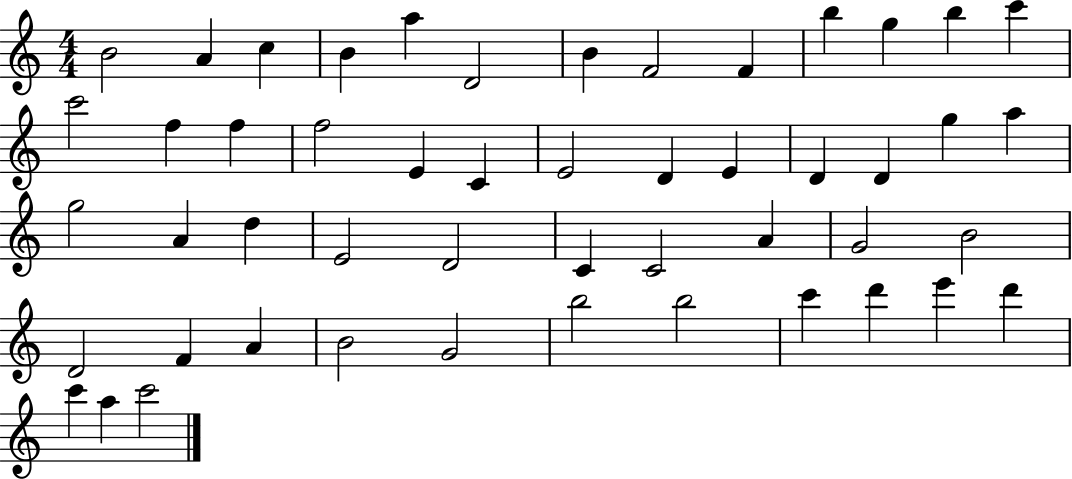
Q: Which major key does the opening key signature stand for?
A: C major